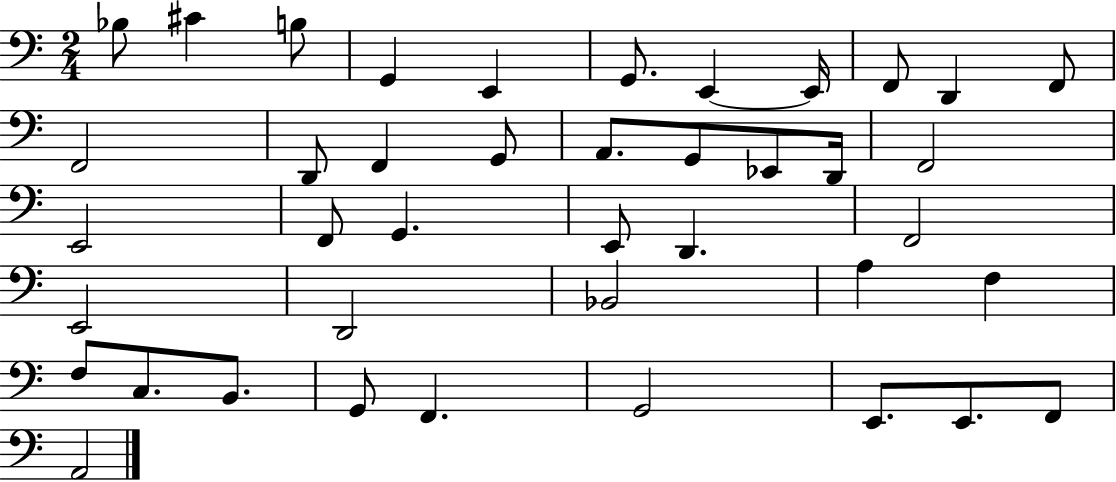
X:1
T:
M:2/4
L:1/8
K:C clef=bass
_B, ^C2 =B, | G,,2 E,,2 | G,,3/2 E,,2- E,,/2 | F,, D,,2 F,, |
F,,4 | D,, F,,2 G,, | A,,3/2 G,, _E,, D,,/2 | F,,4 |
E,,4 | F,, G,,3 | E,, D,,3 | F,,4 |
E,,4 | D,,4 | _B,,4 | A,2 F,2 |
F, C,3/2 B,,3/2 | G,, F,,3 | G,,4 | E,,3/2 E,,3/2 F,, |
A,,4 |]